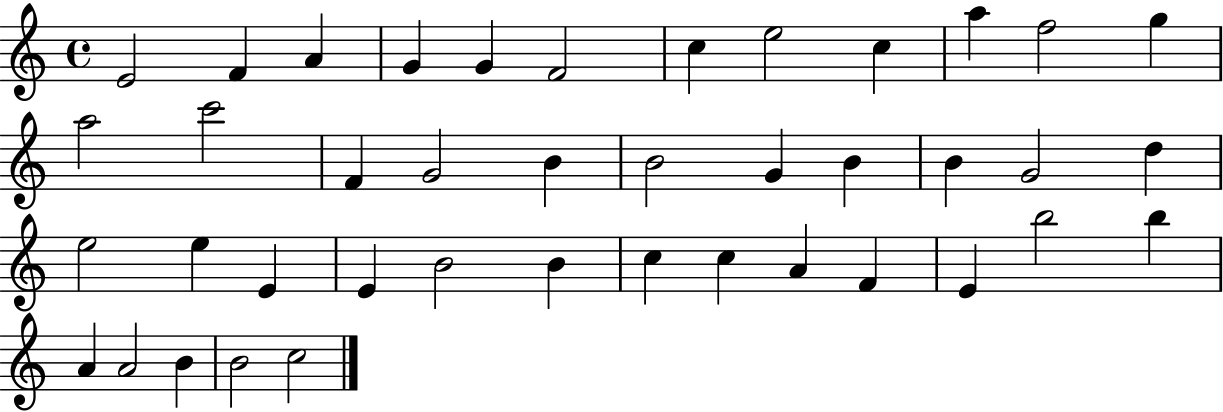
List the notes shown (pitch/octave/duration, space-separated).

E4/h F4/q A4/q G4/q G4/q F4/h C5/q E5/h C5/q A5/q F5/h G5/q A5/h C6/h F4/q G4/h B4/q B4/h G4/q B4/q B4/q G4/h D5/q E5/h E5/q E4/q E4/q B4/h B4/q C5/q C5/q A4/q F4/q E4/q B5/h B5/q A4/q A4/h B4/q B4/h C5/h